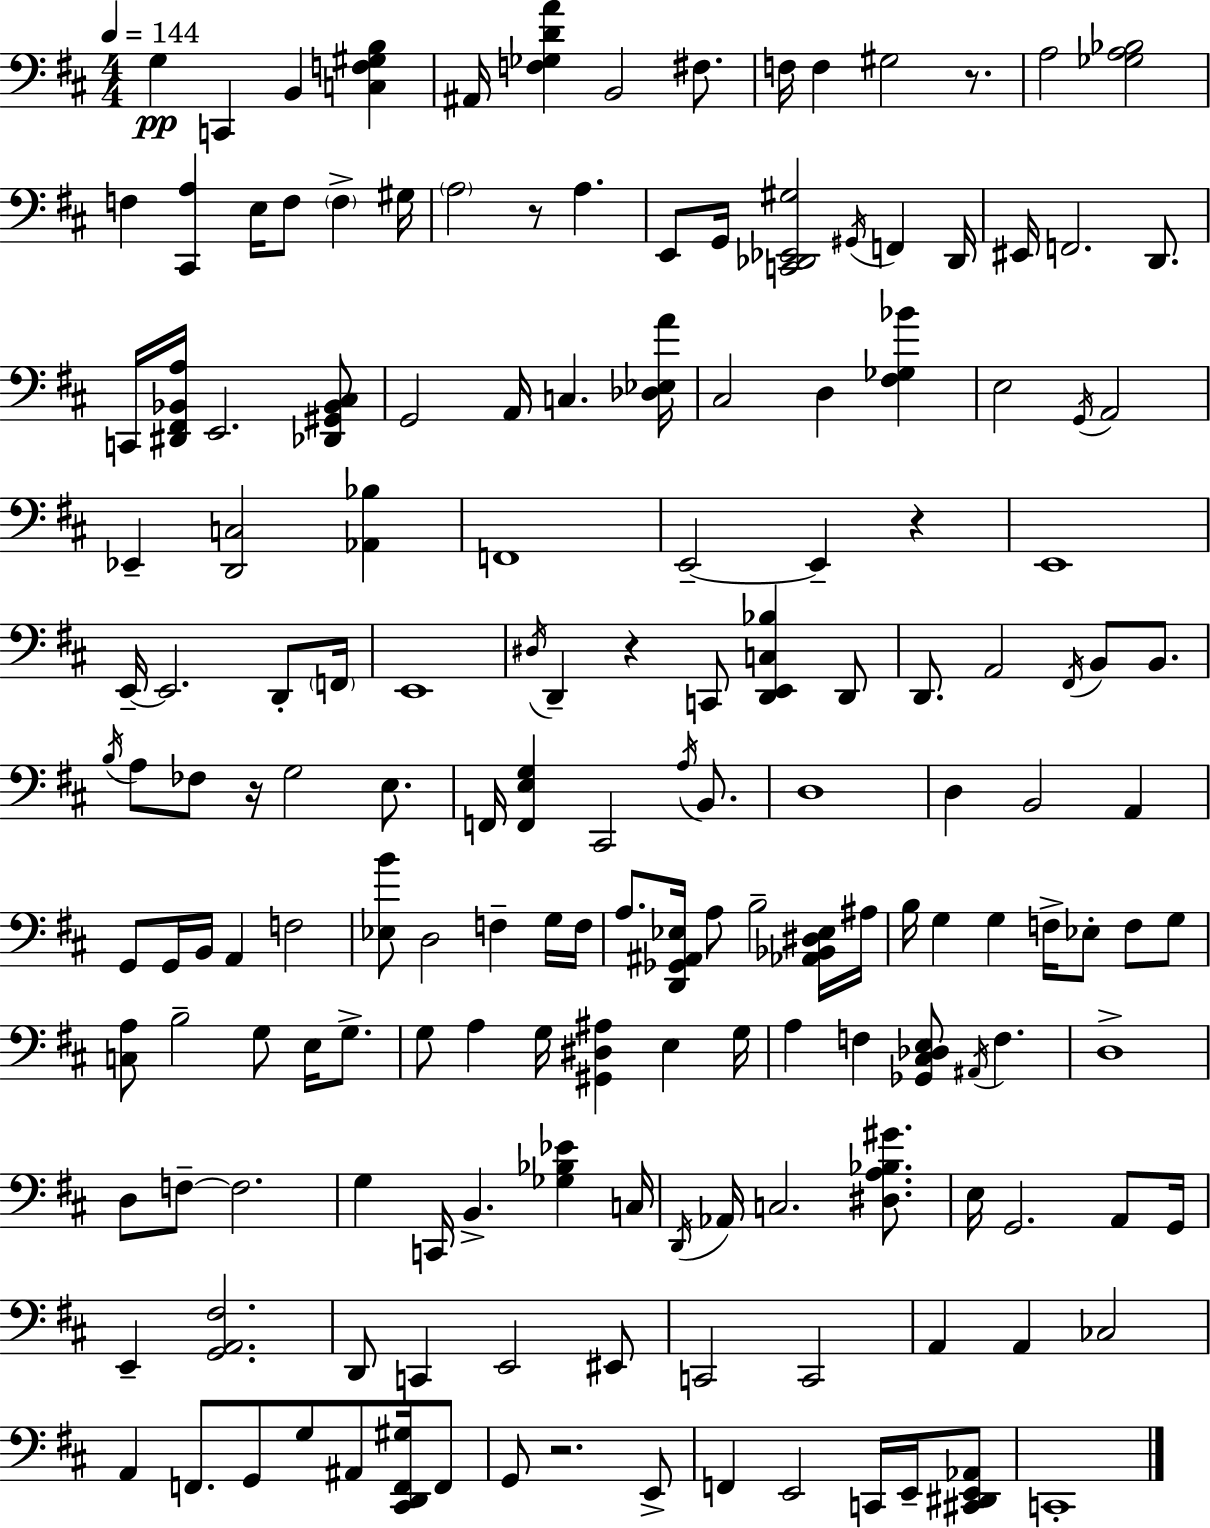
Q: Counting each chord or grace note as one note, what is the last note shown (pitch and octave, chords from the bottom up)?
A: C2